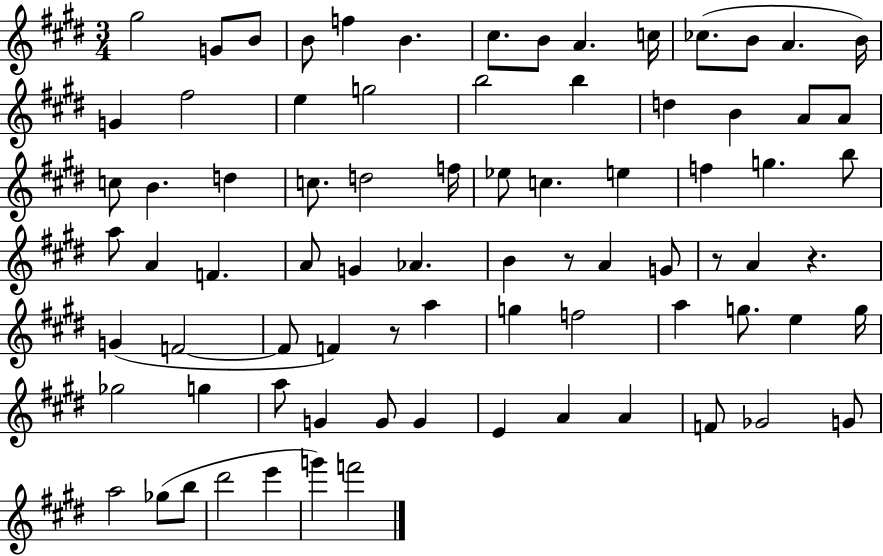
X:1
T:
M:3/4
L:1/8
K:E
g4 =G B | B =f2 B3 | c3/2 B A3 =c/2 | (_c3/2 B A3 B/2) |
=G2 f4 | e2 =g4 | b4 b2 | =d2 B2 A A |
=c B3 =d2 | =c3/2 =d4 =f/2 | _e =c3 =e2 | =f2 =g3 b |
a A2 =F3 | A =G2 _A3 | B2 z A2 =G | z A2 z3 |
(=G2 =F4- | =F =F2) z a2 | =g2 =f4 | a2 =g3/2 e2 =g/2 |
_g4 =g2 | a =G2 =G =G2 | E2 A2 A2 | =F _G4 =G |
a4 (_g b | d'4 e'2 | =g'2) =f'4 |]